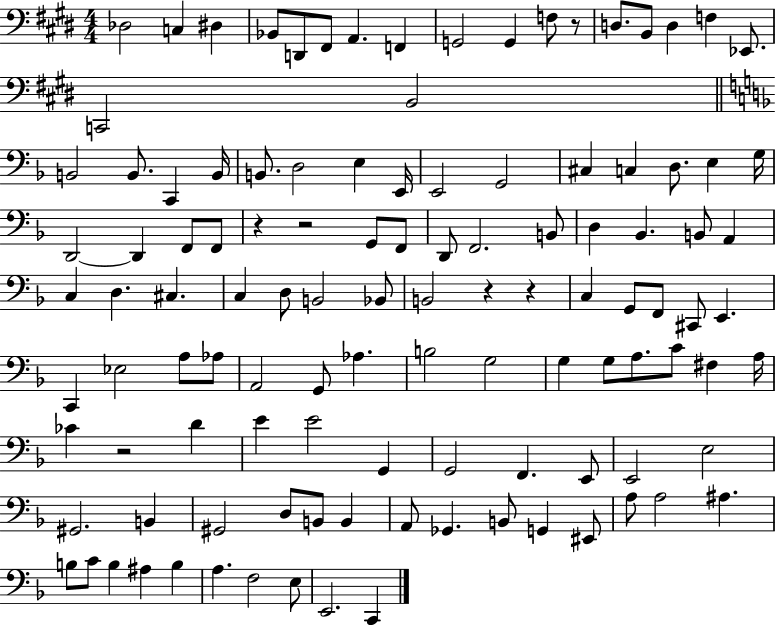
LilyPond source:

{
  \clef bass
  \numericTimeSignature
  \time 4/4
  \key e \major
  des2 c4 dis4 | bes,8 d,8 fis,8 a,4. f,4 | g,2 g,4 f8 r8 | d8. b,8 d4 f4 ees,8. | \break c,2 b,2 | \bar "||" \break \key f \major b,2 b,8. c,4 b,16 | b,8. d2 e4 e,16 | e,2 g,2 | cis4 c4 d8. e4 g16 | \break d,2~ d,4 f,8 f,8 | r4 r2 g,8 f,8 | d,8 f,2. b,8 | d4 bes,4. b,8 a,4 | \break c4 d4. cis4. | c4 d8 b,2 bes,8 | b,2 r4 r4 | c4 g,8 f,8 cis,8 e,4. | \break c,4 ees2 a8 aes8 | a,2 g,8 aes4. | b2 g2 | g4 g8 a8. c'8 fis4 a16 | \break ces'4 r2 d'4 | e'4 e'2 g,4 | g,2 f,4. e,8 | e,2 e2 | \break gis,2. b,4 | gis,2 d8 b,8 b,4 | a,8 ges,4. b,8 g,4 eis,8 | a8 a2 ais4. | \break b8 c'8 b4 ais4 b4 | a4. f2 e8 | e,2. c,4 | \bar "|."
}